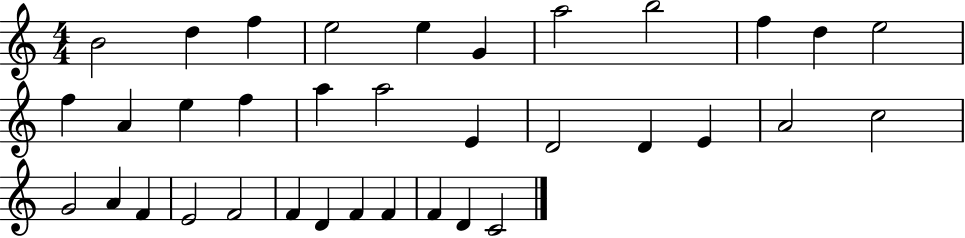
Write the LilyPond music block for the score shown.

{
  \clef treble
  \numericTimeSignature
  \time 4/4
  \key c \major
  b'2 d''4 f''4 | e''2 e''4 g'4 | a''2 b''2 | f''4 d''4 e''2 | \break f''4 a'4 e''4 f''4 | a''4 a''2 e'4 | d'2 d'4 e'4 | a'2 c''2 | \break g'2 a'4 f'4 | e'2 f'2 | f'4 d'4 f'4 f'4 | f'4 d'4 c'2 | \break \bar "|."
}